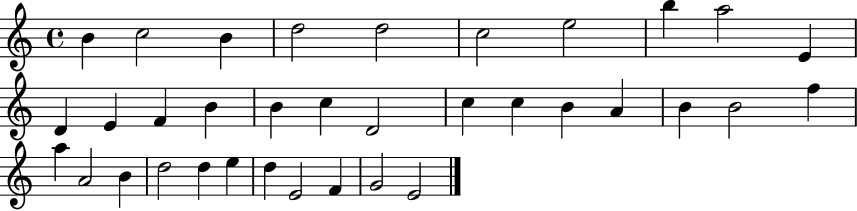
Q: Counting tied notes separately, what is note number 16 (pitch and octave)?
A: C5